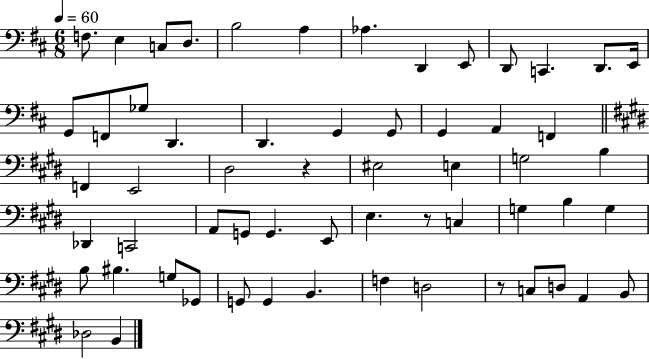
X:1
T:
M:6/8
L:1/8
Q:1/4=60
K:D clef=bass
=F,3/2 E,2 =C, D,3/2 | B,4 A,2 | _A,3 D,,2 E,, | D,, =C,,3 D,,3/2 E,,/2 |
G,, =F,, _G, D,,3 | D,,3 G,,2 G,, | G,,2 A,,2 =F,,2 ||
K:E clef=bass
=F,,2 E,,4 | D,4 z2 | ^E,4 =E,2 | =G,4 B,2 |
_D,,2 =C,,4 | A,, =G,, =G,,3 E,, | E,3 z =C,2 | =G,2 B,2 =G,2 |
B, ^B,3 =G, _G,, | =G,, =G,,2 B,,3 | =F,2 =D,4 | z =C, =D, A,,2 B,, |
_D,4 B,,2 |]